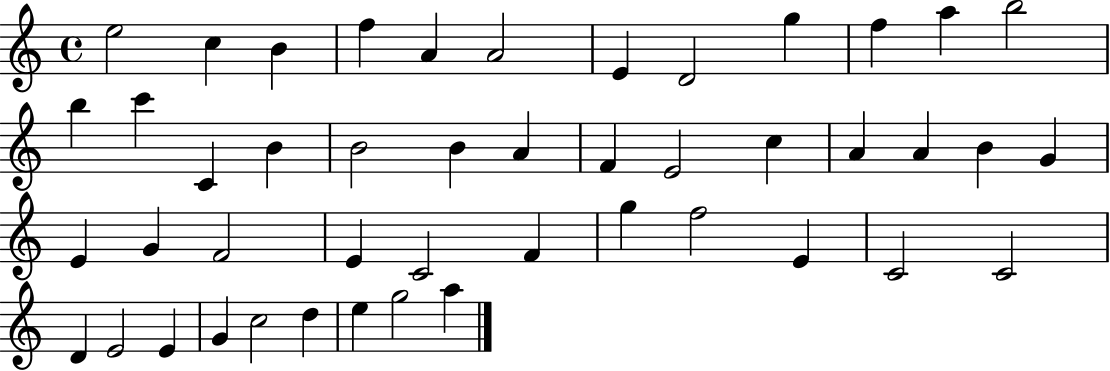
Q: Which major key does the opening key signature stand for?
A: C major